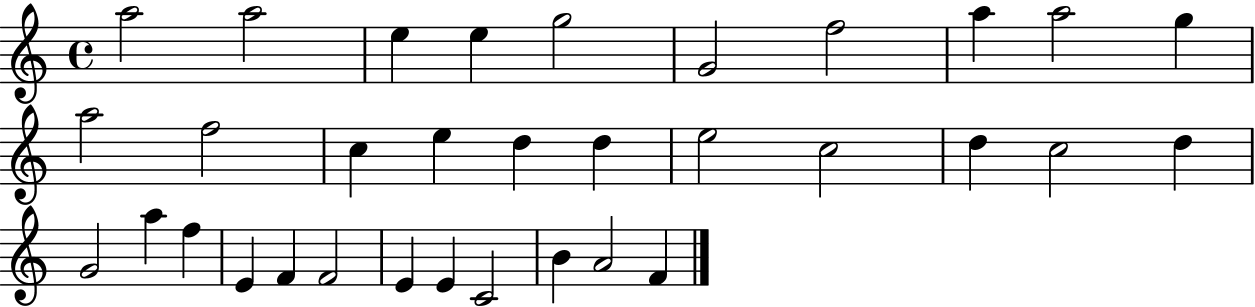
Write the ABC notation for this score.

X:1
T:
M:C
L:1/8
K:C
a4 a4 | e2 e2 g4 | G4 f4 | a2 a4 g2 |
a4 f4 | c2 e2 d2 d2 | e4 c4 | d2 c4 d2 |
G4 a2 f2 | E2 F2 F4 | E2 E2 C4 | B2 A4 F2 |]